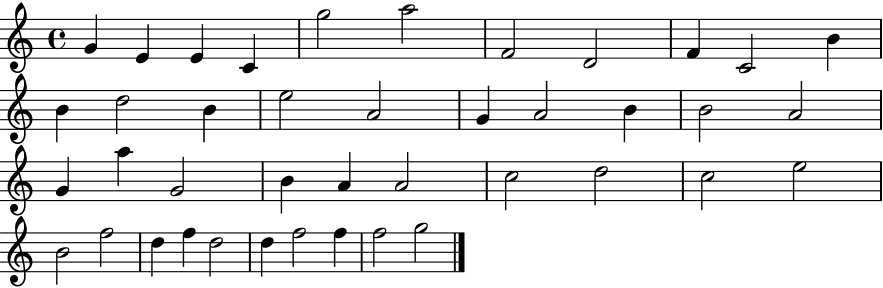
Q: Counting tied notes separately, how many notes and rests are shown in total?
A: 41